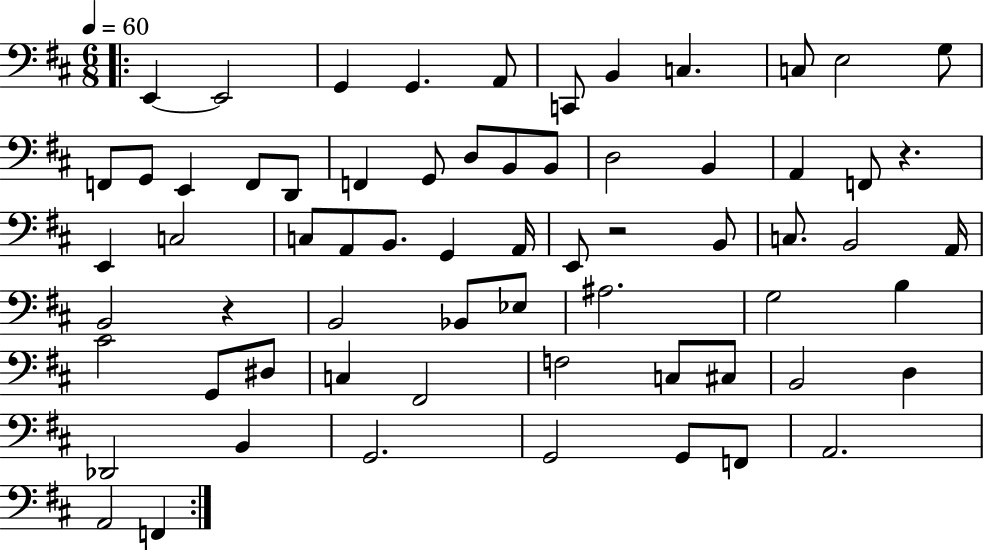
{
  \clef bass
  \numericTimeSignature
  \time 6/8
  \key d \major
  \tempo 4 = 60
  \repeat volta 2 { \bar ".|:" e,4~ e,2 | g,4 g,4. a,8 | c,8 b,4 c4. | c8 e2 g8 | \break f,8 g,8 e,4 f,8 d,8 | f,4 g,8 d8 b,8 b,8 | d2 b,4 | a,4 f,8 r4. | \break e,4 c2 | c8 a,8 b,8. g,4 a,16 | e,8 r2 b,8 | c8. b,2 a,16 | \break b,2 r4 | b,2 bes,8 ees8 | ais2. | g2 b4 | \break cis'2 g,8 dis8 | c4 fis,2 | f2 c8 cis8 | b,2 d4 | \break des,2 b,4 | g,2. | g,2 g,8 f,8 | a,2. | \break a,2 f,4 | }
}